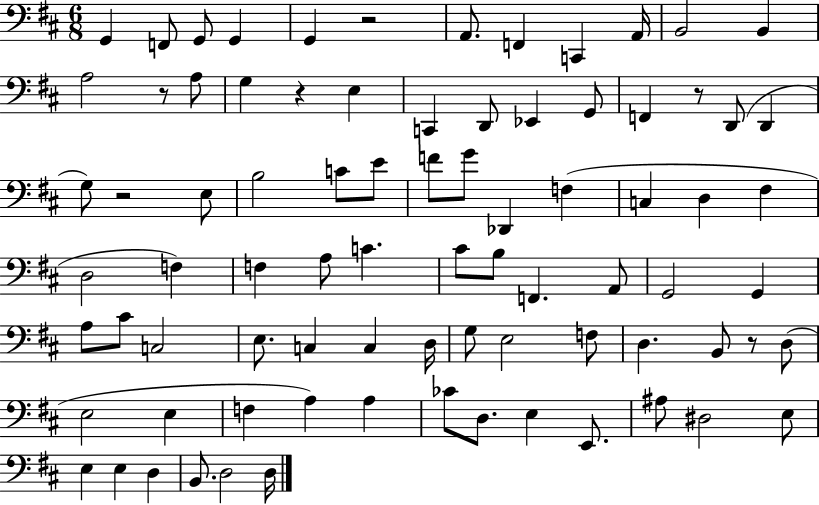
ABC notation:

X:1
T:
M:6/8
L:1/8
K:D clef=bass
G,,2 =F,, G,, G,,2 | G,,2 z4 | A,,3/2 =F,,2 =C,,2 A,,/2 | B,,4 B,,2 |
A,4 z A, | G,2 z2 E,2 | =C,,2 D,, _E,,2 G,, | =F,,2 z (D,, D,,2 |
G,) z4 E, | B,4 =C E | =F G _D,,2 (=F,2 | =C,2 D,2 F,2 |
D,4 =F,2) | =F,2 A, =C3 | C B, =F,,3 A,, | G,,4 G,,2 |
A, C =C,4 | E,3/2 =C,2 =C,2 D,/2 | G, E,4 =F, | D,3 B,, z (D, |
E,4 E,2 | =F,2 A,2) A,2 | _C D,3/2 E,2 E,,3/2 | ^A, ^D,4 E, |
E,2 E,2 D,2 | B,,3/2 D,4 D,/2 |]